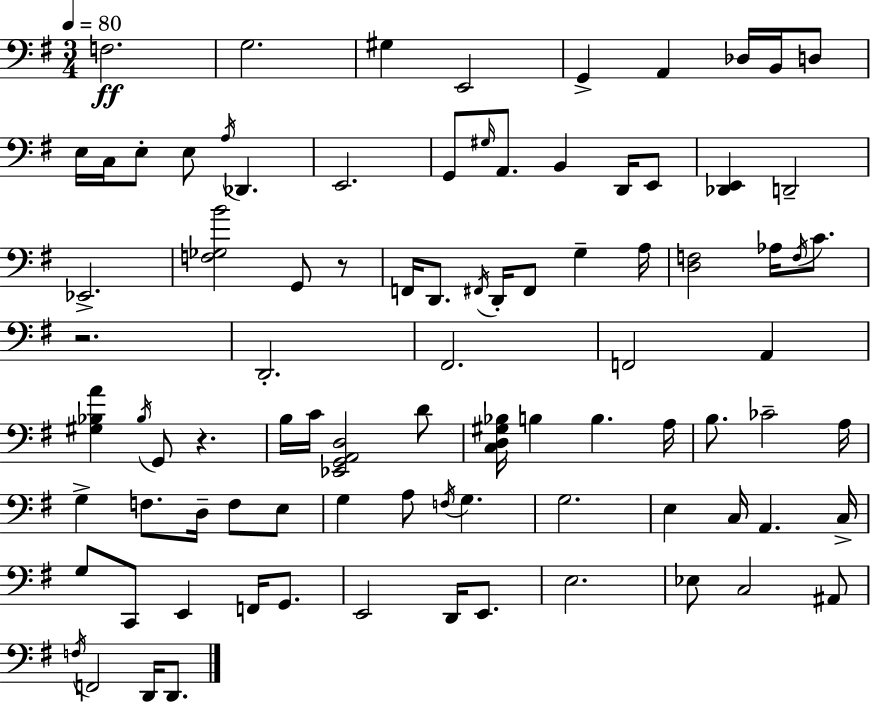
F3/h. G3/h. G#3/q E2/h G2/q A2/q Db3/s B2/s D3/e E3/s C3/s E3/e E3/e {A3/s} Db2/q. E2/h. G2/e {G#3/s} A2/e. B2/q D2/s E2/e [Db2,E2]/q D2/h Eb2/h. [F3,Gb3,B4]/h G2/e R/e F2/s D2/e. {F#2/s} D2/s F#2/e G3/q A3/s [D3,F3]/h Ab3/s {F3/s} C4/e. R/h. D2/h. F#2/h. F2/h A2/q [G#3,Bb3,A4]/q {Bb3/s} G2/e R/q. B3/s C4/s [Eb2,G2,A2,D3]/h D4/e [C3,D3,G#3,Bb3]/s B3/q B3/q. A3/s B3/e. Cb4/h A3/s G3/q F3/e. D3/s F3/e E3/e G3/q A3/e {F3/s} G3/q. G3/h. E3/q C3/s A2/q. C3/s G3/e C2/e E2/q F2/s G2/e. E2/h D2/s E2/e. E3/h. Eb3/e C3/h A#2/e {F3/s} F2/h D2/s D2/e.